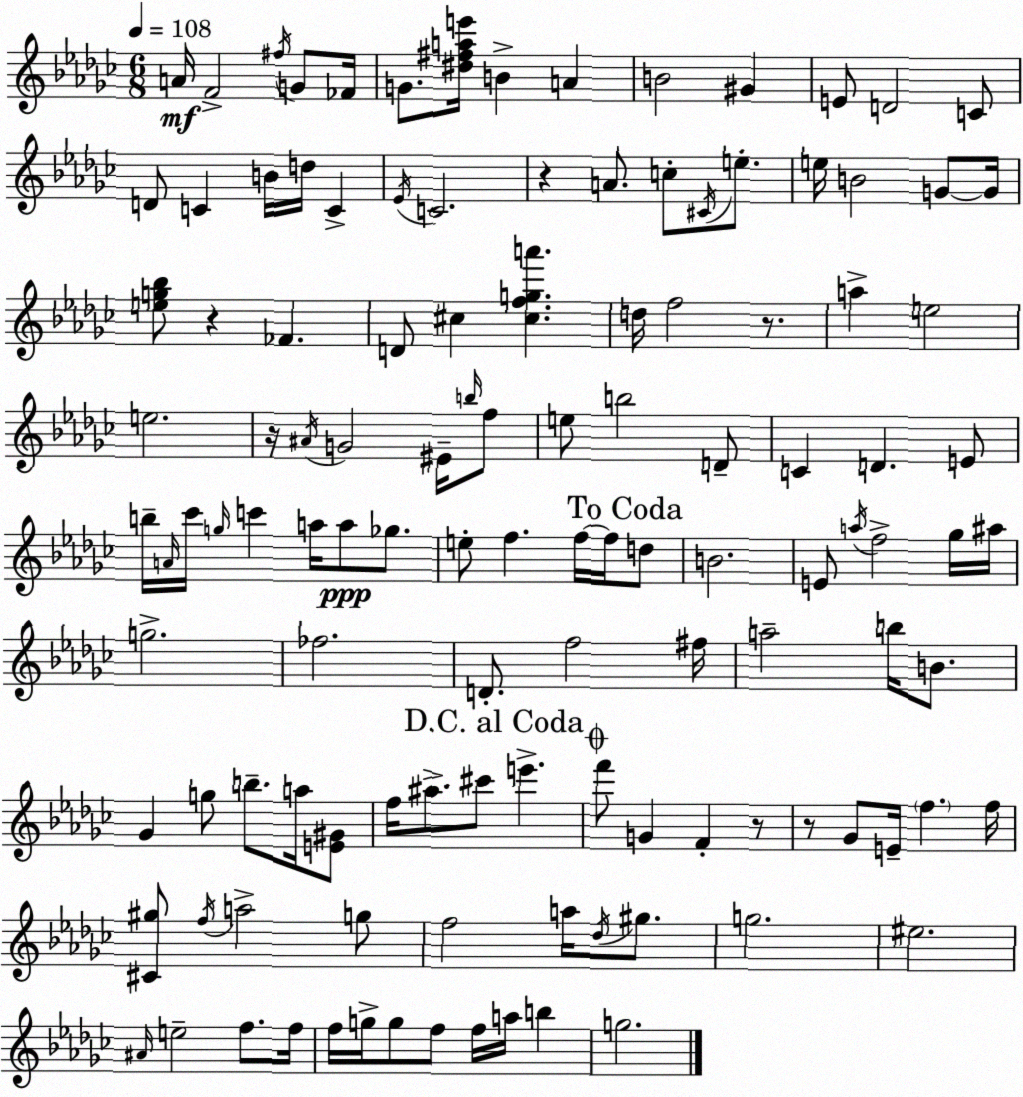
X:1
T:
M:6/8
L:1/8
Q:1/4=108
K:Ebm
!mf!=A/2 !accent!F4 {/^f/2} =G _F/2 | =G3/2 [^d^f=a=e']/2 !accent!=B2 =A2 | =B4 ^G2 | =E =D4 =C |
=D =C2 =B/2 =d/2 !accent!=C2 | {/E/2} =C6 | z2 =A3/2 .=c {/^C/2} .=e3/2 | =e/2 =B4 =G- =G/2 |
[=e=gb] z2 _F3 | =D ^c2 [^cf=g=a']3 | =d/2 f4 z3/2 | !accent!=a2 =e4 |
=e6 | z/2 {/^A/2} =G4 !tenuto!^E/2 {=b/2} f | =e =b4 !tenuto!=D | =C2 =D3 =E |
!tenuto!=b/2 {=A/2} c'/2 {=g/2} =c'2 =a/2 !ppp!=a _g3/2 | .=e f3 f/2- f/2 =d "^To Coda"| =B6 | =E {/=a/2} !accent!f4 g/2 ^a/2 |
!accent!=g6 | _f6 | .=D3/2 f4 ^f/2 | !tenuto!=a4 =b/2 =B3/2 |
G2 =g !tenuto!=b3/2 =a/2 [=E^G] | f/2 !accent!^a3/2 ^c' !accent!=e'3 "^D.C. al Coda"| !coda!f' =G2 .F2 z | z G !tenuto!=E/2 f3 f/2 |
[^C^g] {/f/2} !accent!=a4 =g | f4 =a/2 {/d/2} ^g3/2 | =g6 | ^e6 |
{^A/2} !tenuto!=e4 f3/2 f/2 | f/2 !accent!=g/2 =g f f/2 =a/2 =b2 | =g6 |]